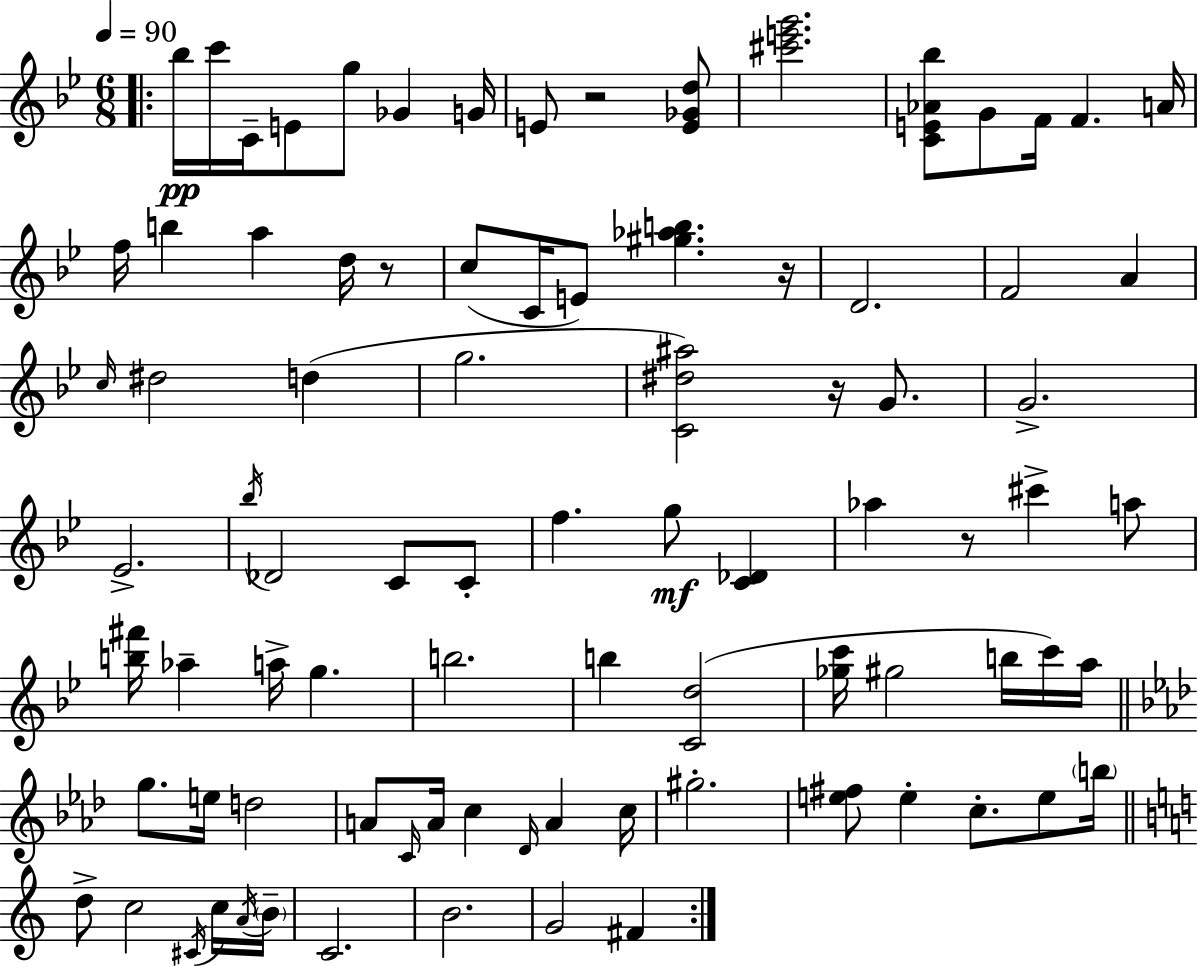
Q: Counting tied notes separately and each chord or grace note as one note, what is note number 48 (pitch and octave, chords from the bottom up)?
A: G5